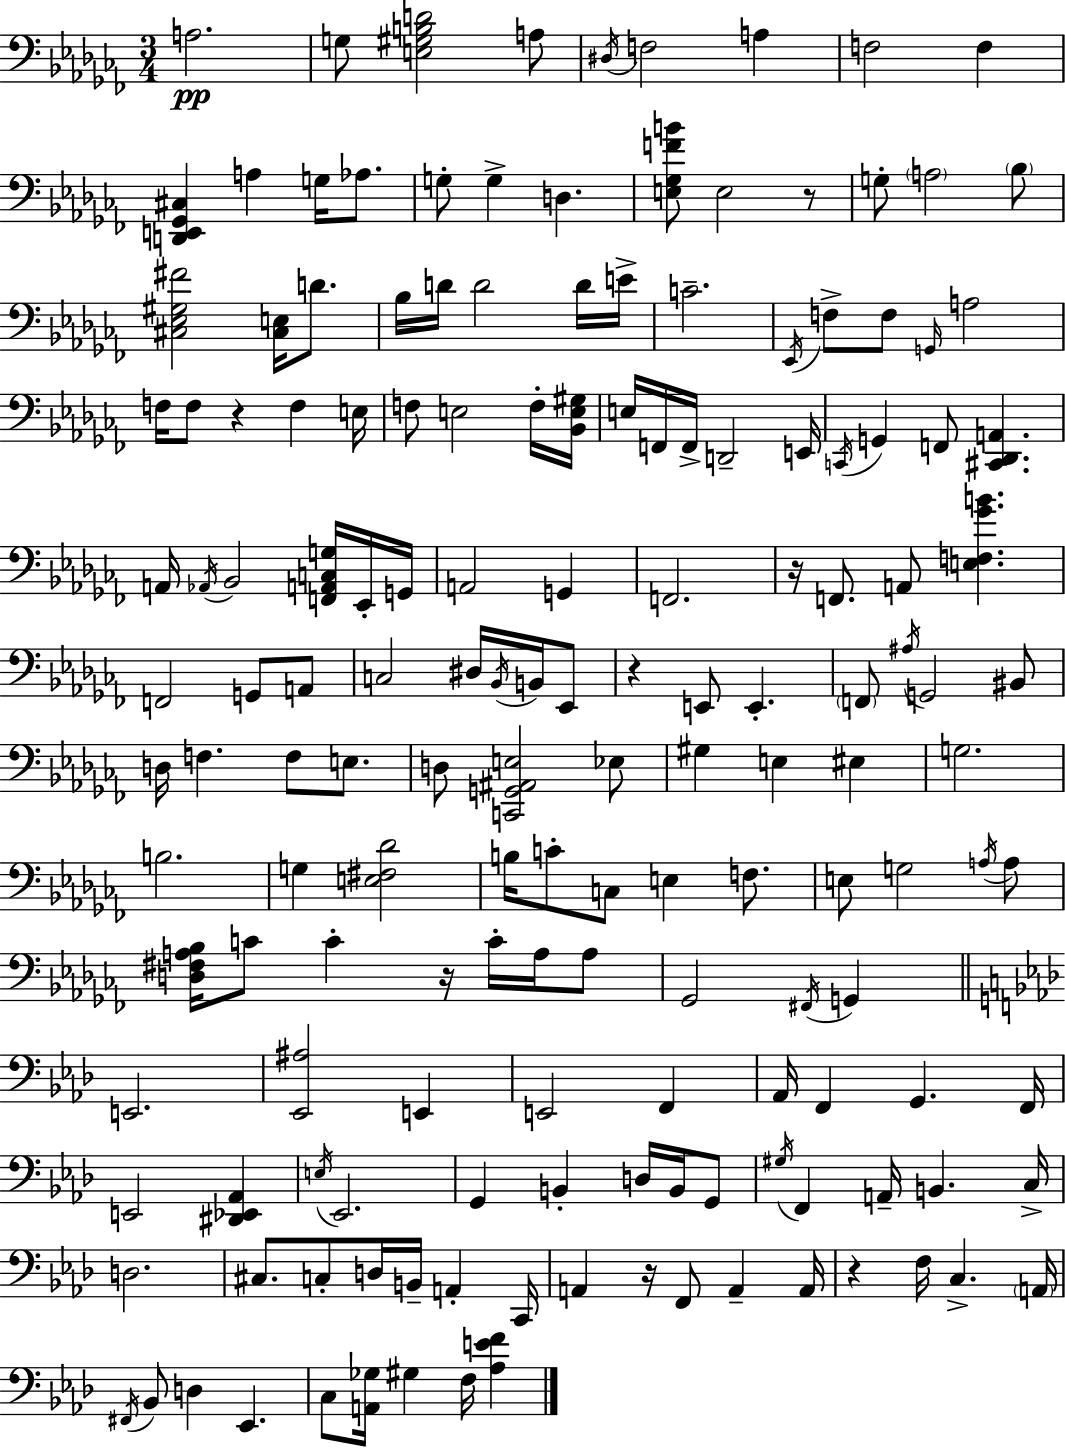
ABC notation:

X:1
T:
M:3/4
L:1/8
K:Abm clef=bass
!pp!=A,6 | =G, [=E,^G,=B,=D]4 =A, | {/^D,/2} =F,4 =A,2 | =F,4 =F,2 |
[=D,,=E,,G,,^C,]2 =A,2 =G,/2 _A,3/2 | .=G, !accent!=G,2 =D,3 | [=E,G,=F=B] =E,4 z | .=G, =A,4 B, |
[^C,E,^G,^F]4 [^C,=E,]/2 =D3/2 | B,/2 =D/2 =D4 =D/2 !accent!=E/2 | !tenuto!=C6 | {/E,,/2} !accent!=F, =F, {=G,,/2} =A,4 |
=F,/2 =F, z2 =F,2 =E,/2 | =F, =E,4 .=F,/2 [B,,=E,^G,]/2 | =E,/2 =F,,/2 !accent!=F,,/2 !tenuto!=D,,4 =E,,/2 | {/=C,,/2} =G,,2 =F,, [^C,,D,,=A,,]3 |
=A,,/2 {/_A,,/2} B,,4 [=F,,=A,,=C,=G,]/2 .E,,/2 =G,,/2 | =A,,4 =G,,2 | =F,,6 | z/2 =F,,3/2 =A,, [=E,=F,G=B]3 |
=F,,4 =G,, =A,, | =C,4 ^D,/2 {/B,,/2} =B,,/2 E,, | z2 =E,, .=E,,3 | =F,, {/^A,/2} =G,,4 ^B,, |
=D,/2 =F,3 =F, =E,3/2 | =D, [=C,,=G,,^A,,=E,]4 _E, | ^G,2 =E,2 ^E,2 | =G,6 |
=B,6 | =G,2 [=E,^F,D]4 | =B,/2 .=C =C, =E,2 =F,3/2 | =E, =G,4 {/=A,/2} =A, |
[=D,^F,=A,B,]/2 =C .=C2 z/2 .=C/2 =A,/2 =A, | G,,4 {/^F,,/2} =G,,2 ||
K:Fm clef=bass
=E,,6 | [E,,^A,]4 =E,,2 | =E,,4 F,,2 | A,,/2 F,,2 G,,3 F,,/2 |
=E,,4 [^D,,_E,,A,,]2 | {/=E,/2} _E,,6 | G,,2 .=B,,2 =D,/2 =B,,/2 G,, | {/^G,/2} F,,2 !tenuto!=A,,/2 =B,,3 !accent!C,/2 |
=D,6 | ^C,3/2 .=C, =D,/2 !tenuto!=B,,/2 .=A,,2 =C,,/2 | =A,,2 z/2 F,, !tenuto!=A,,2 =A,,/2 | z2 F,/2 !accent!C,3 =A,,/2 |
{/^F,,/2} B,, =D,2 E,,3 | C, [=A,,_G,]/2 ^G,2 F,/2 [_A,=EF]2 |]